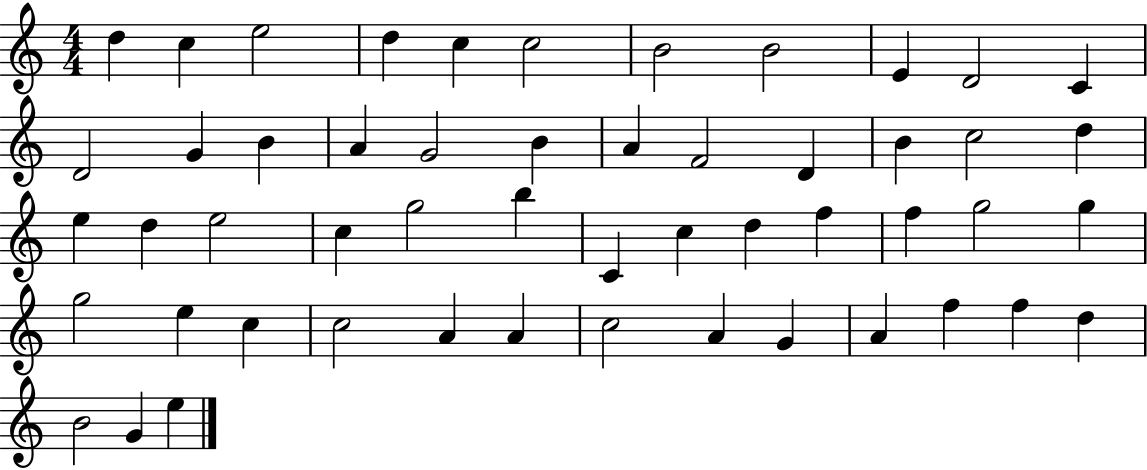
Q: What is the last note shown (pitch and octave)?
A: E5